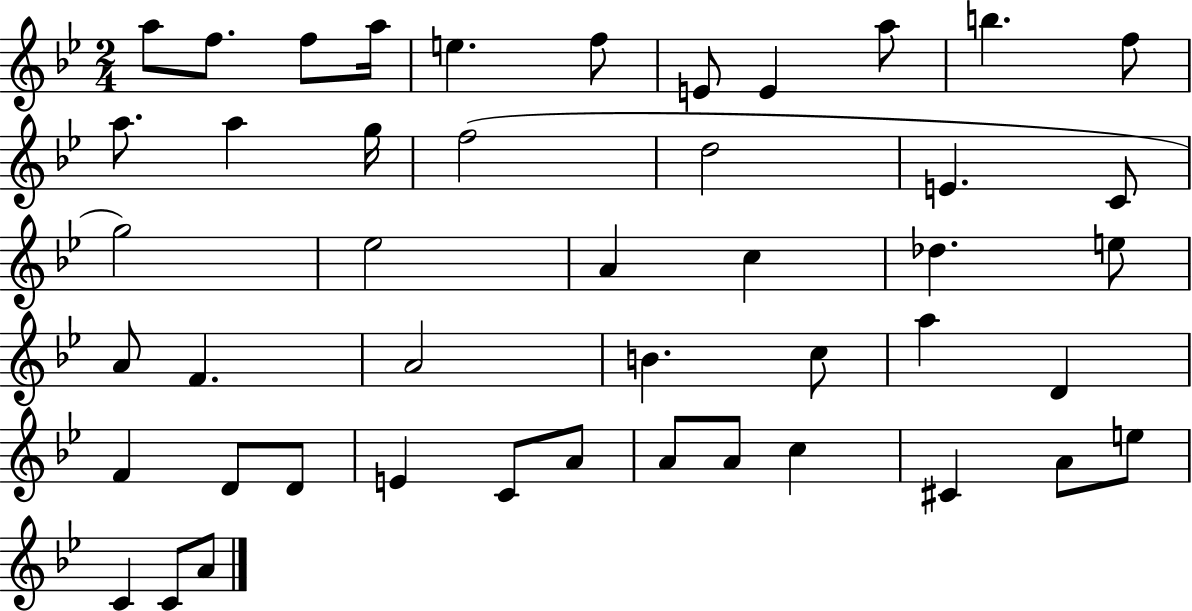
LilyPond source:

{
  \clef treble
  \numericTimeSignature
  \time 2/4
  \key bes \major
  a''8 f''8. f''8 a''16 | e''4. f''8 | e'8 e'4 a''8 | b''4. f''8 | \break a''8. a''4 g''16 | f''2( | d''2 | e'4. c'8 | \break g''2) | ees''2 | a'4 c''4 | des''4. e''8 | \break a'8 f'4. | a'2 | b'4. c''8 | a''4 d'4 | \break f'4 d'8 d'8 | e'4 c'8 a'8 | a'8 a'8 c''4 | cis'4 a'8 e''8 | \break c'4 c'8 a'8 | \bar "|."
}